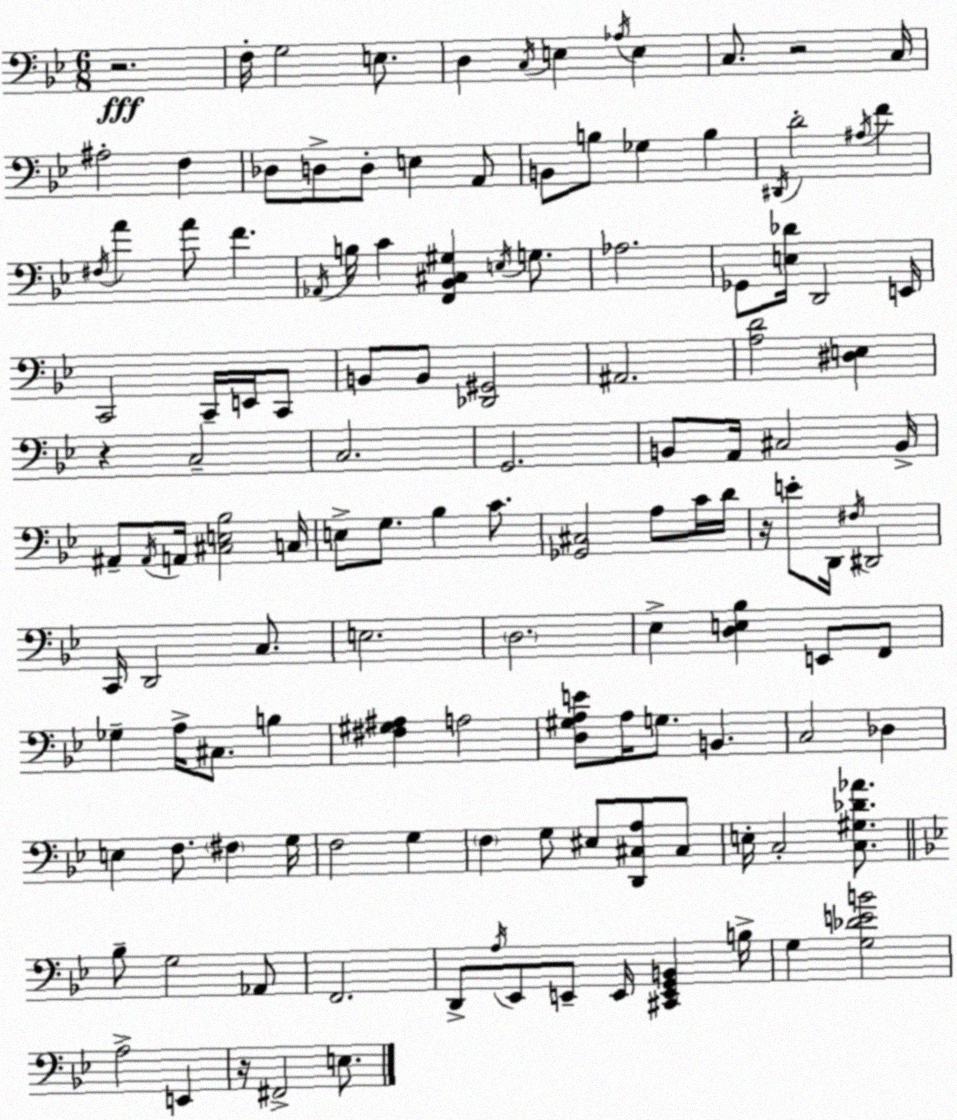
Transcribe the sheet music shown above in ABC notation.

X:1
T:
M:6/8
L:1/8
K:Bb clef=bass
!fff!z6 | .F,/2 G,4 =E,3/2 | D,2 {/C,/2} =E,2 {/_A,/2} =E,2 | C,3/2 z4 C,/2 |
.^A,4 F,2 | _D, !accent!=D, .=D, =E,2 A,, | =B,, =B, _G,2 =B,2 | {/^D,,/2} .=D4 {/^A,/2} F2 |
{/^F,/2} A2 A =F3 | {/_A,,/2} =B,/2 C2 [F,,_B,,^C,^G,]2 {/=E,/2} =G,3/2 | _A,6 | _G,, [=E,_D]/2 =D,,4 =E,,/2 |
C,,4 !tenuto!C,,/2 =E,,/2 C,, | =B,, =B,, [_D,,^G,,]4 | ^A,,6 | [A,D]4 [^D,=E,]2 |
z2 !tenuto!C,4 | C,6 | G,,6 | =B,, A,,/2 ^C,4 !accent!=B,,/2 |
!tenuto!^A,, {/^A,,/2} =A,,/2 [^C,=E,B,]4 =C,/2 | !accent!=E, G,3/2 B,2 C3/2 | [_G,,^C,]4 A, =C/2 D/2 | z/2 .=E D,,/2 {/^F,/2} ^D,,4 |
C,,/2 D,,4 C,3/2 | =E,6 | D,6 | !accent!E,2 [D,=E,B,]2 =E,, F,, |
!tenuto!_G,2 !accent!A,/2 ^C,3/2 =B,2 | [^F,^G,^A,]2 =A,4 | [D,^G,A,=E] A,/2 =G,3/2 =B,,3 | C,4 _D,2 |
=E,2 F,3/2 ^F,2 G,/2 | F,4 G,2 | F,2 G, ^E, [D,,^C,A,] ^C, | .=E,/2 .C,4 [C,^G,_D_A]3/2 ||
K:Bb clef=bass
!tenuto!B, G,4 _A,, | F,,6 | !accent!D,, {/A,/2} E,, !tenuto!=E,, =E,,/2 [^C,,=E,,G,,=B,,]2 !accent!=B,/2 | G,2 [G,_D=E=B]4 |
!accent!A,4 =E,,2 | z/2 !accent!^F,,4 =E,3/2 |]